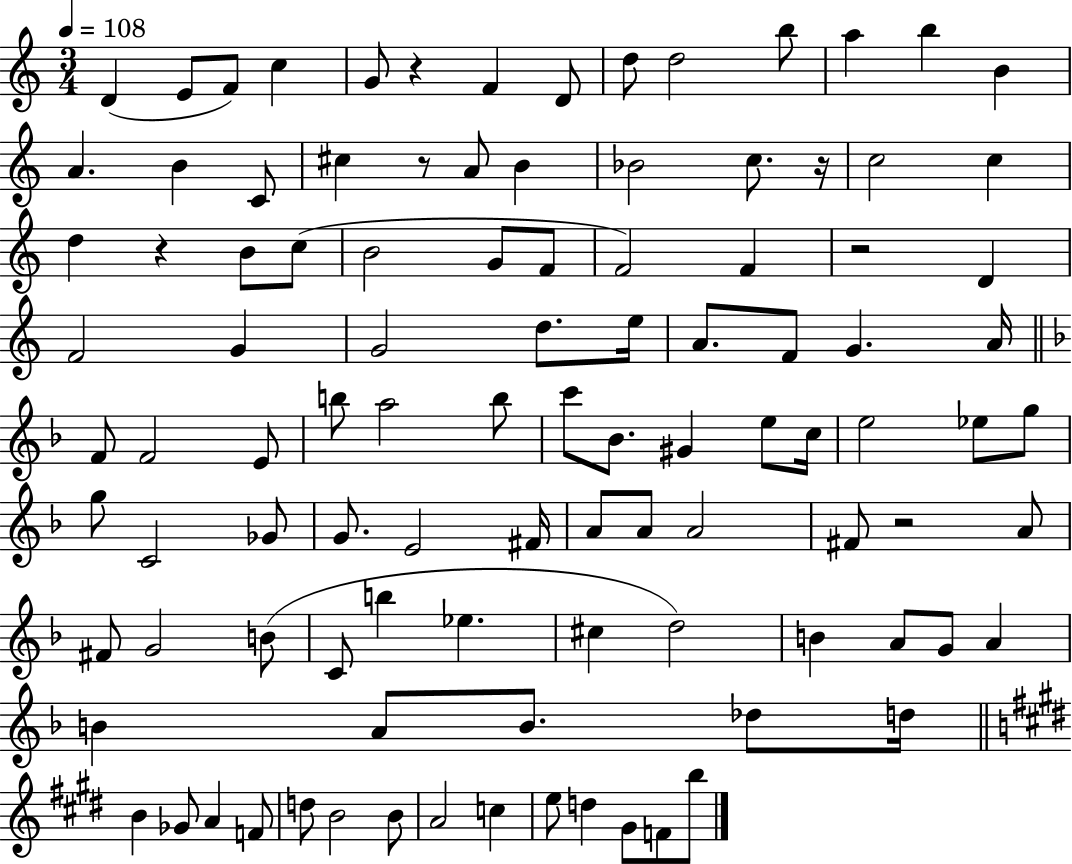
D4/q E4/e F4/e C5/q G4/e R/q F4/q D4/e D5/e D5/h B5/e A5/q B5/q B4/q A4/q. B4/q C4/e C#5/q R/e A4/e B4/q Bb4/h C5/e. R/s C5/h C5/q D5/q R/q B4/e C5/e B4/h G4/e F4/e F4/h F4/q R/h D4/q F4/h G4/q G4/h D5/e. E5/s A4/e. F4/e G4/q. A4/s F4/e F4/h E4/e B5/e A5/h B5/e C6/e Bb4/e. G#4/q E5/e C5/s E5/h Eb5/e G5/e G5/e C4/h Gb4/e G4/e. E4/h F#4/s A4/e A4/e A4/h F#4/e R/h A4/e F#4/e G4/h B4/e C4/e B5/q Eb5/q. C#5/q D5/h B4/q A4/e G4/e A4/q B4/q A4/e B4/e. Db5/e D5/s B4/q Gb4/e A4/q F4/e D5/e B4/h B4/e A4/h C5/q E5/e D5/q G#4/e F4/e B5/e